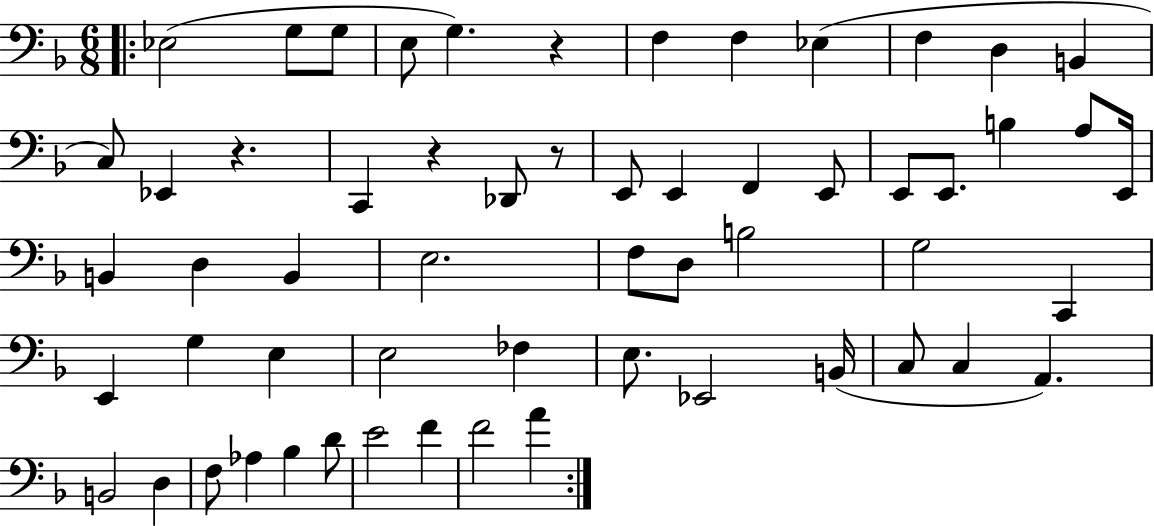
{
  \clef bass
  \numericTimeSignature
  \time 6/8
  \key f \major
  \repeat volta 2 { \bar ".|:" ees2( g8 g8 | e8 g4.) r4 | f4 f4 ees4( | f4 d4 b,4 | \break c8) ees,4 r4. | c,4 r4 des,8 r8 | e,8 e,4 f,4 e,8 | e,8 e,8. b4 a8 e,16 | \break b,4 d4 b,4 | e2. | f8 d8 b2 | g2 c,4 | \break e,4 g4 e4 | e2 fes4 | e8. ees,2 b,16( | c8 c4 a,4.) | \break b,2 d4 | f8 aes4 bes4 d'8 | e'2 f'4 | f'2 a'4 | \break }
}